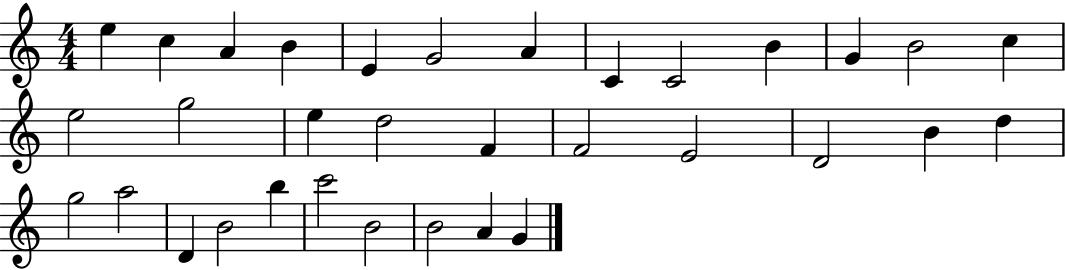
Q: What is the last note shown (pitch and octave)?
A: G4